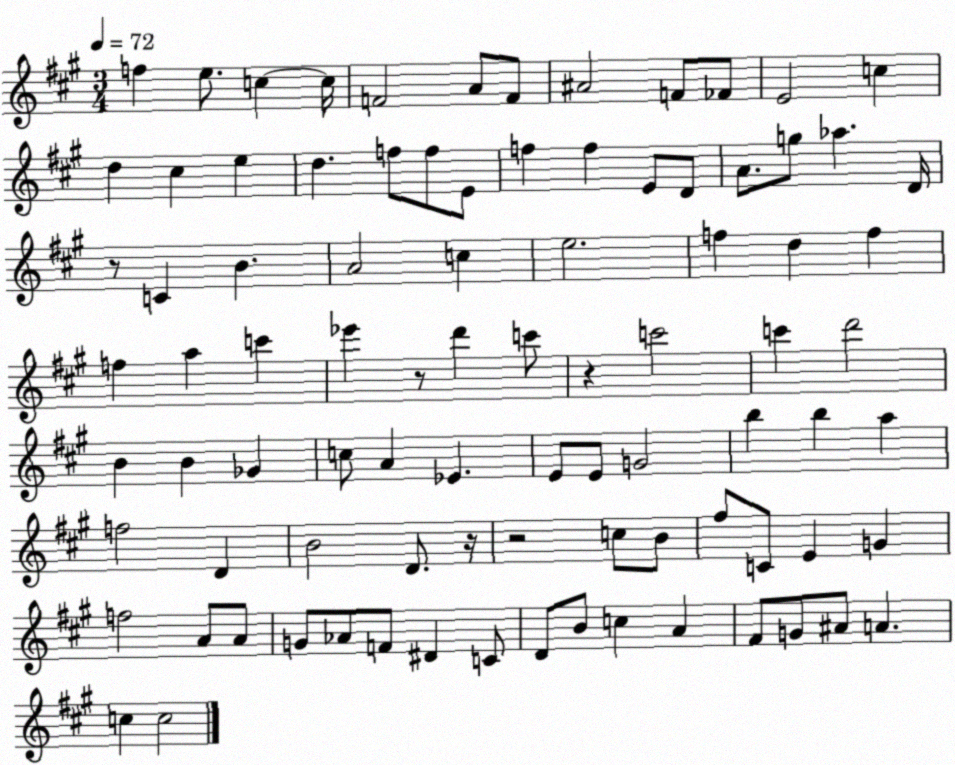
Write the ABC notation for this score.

X:1
T:
M:3/4
L:1/8
Q:1/4=72
K:A
=f2 e3/2 =c2- =c/2 | =F4 A =F | ^A4 =F _F | E4 =c2 |
d2 c2 e2 | d3 =f =f E | =f2 =f2 E D | A3/2 =g _a3 D/2 |
z =C2 B3 | A4 =c2 | e6 | =f2 d2 =f2 |
=f2 a2 =c'2 | _e'2 z d'2 =c' | z2 =c'4 | =c'2 d'4 |
B2 B2 _G2 | =c A2 _E3 | E E =G4 | b2 b2 a2 |
=f4 D2 | B4 D3/2 z/2 | z4 =c B | f =C E2 =G2 |
=f4 A A | =G _A =F ^D2 =C | D B =c2 A2 | F =G ^A =A3 |
=c2 =c4 |]